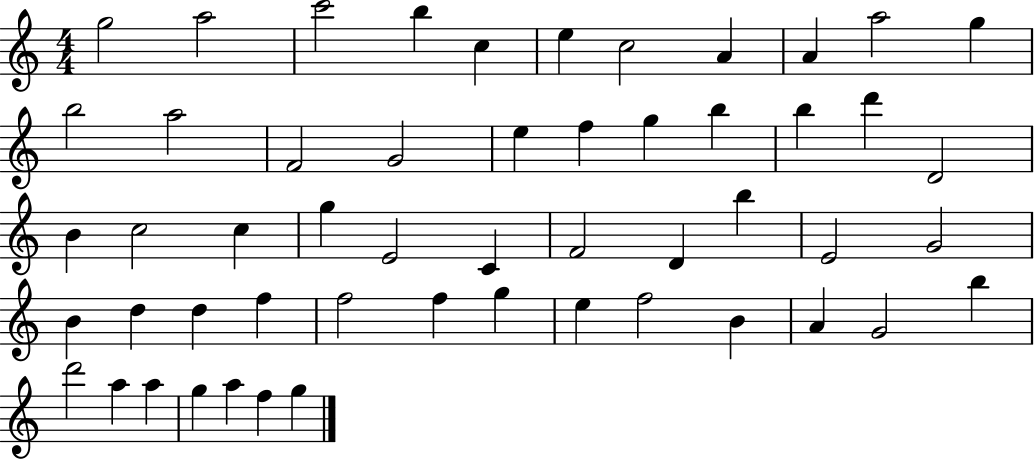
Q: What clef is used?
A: treble